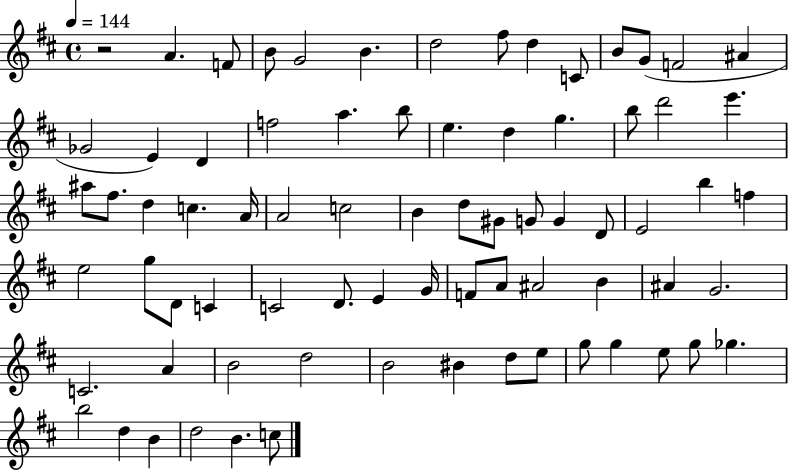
R/h A4/q. F4/e B4/e G4/h B4/q. D5/h F#5/e D5/q C4/e B4/e G4/e F4/h A#4/q Gb4/h E4/q D4/q F5/h A5/q. B5/e E5/q. D5/q G5/q. B5/e D6/h E6/q. A#5/e F#5/e. D5/q C5/q. A4/s A4/h C5/h B4/q D5/e G#4/e G4/e G4/q D4/e E4/h B5/q F5/q E5/h G5/e D4/e C4/q C4/h D4/e. E4/q G4/s F4/e A4/e A#4/h B4/q A#4/q G4/h. C4/h. A4/q B4/h D5/h B4/h B#4/q D5/e E5/e G5/e G5/q E5/e G5/e Gb5/q. B5/h D5/q B4/q D5/h B4/q. C5/e